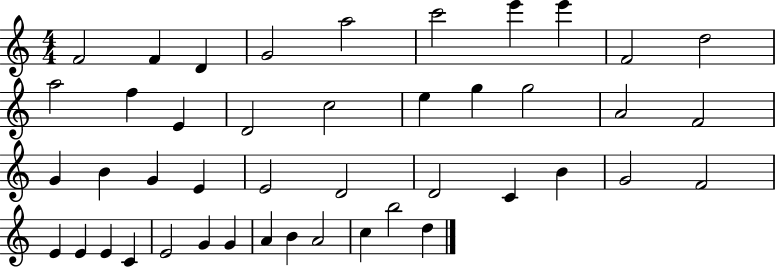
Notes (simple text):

F4/h F4/q D4/q G4/h A5/h C6/h E6/q E6/q F4/h D5/h A5/h F5/q E4/q D4/h C5/h E5/q G5/q G5/h A4/h F4/h G4/q B4/q G4/q E4/q E4/h D4/h D4/h C4/q B4/q G4/h F4/h E4/q E4/q E4/q C4/q E4/h G4/q G4/q A4/q B4/q A4/h C5/q B5/h D5/q